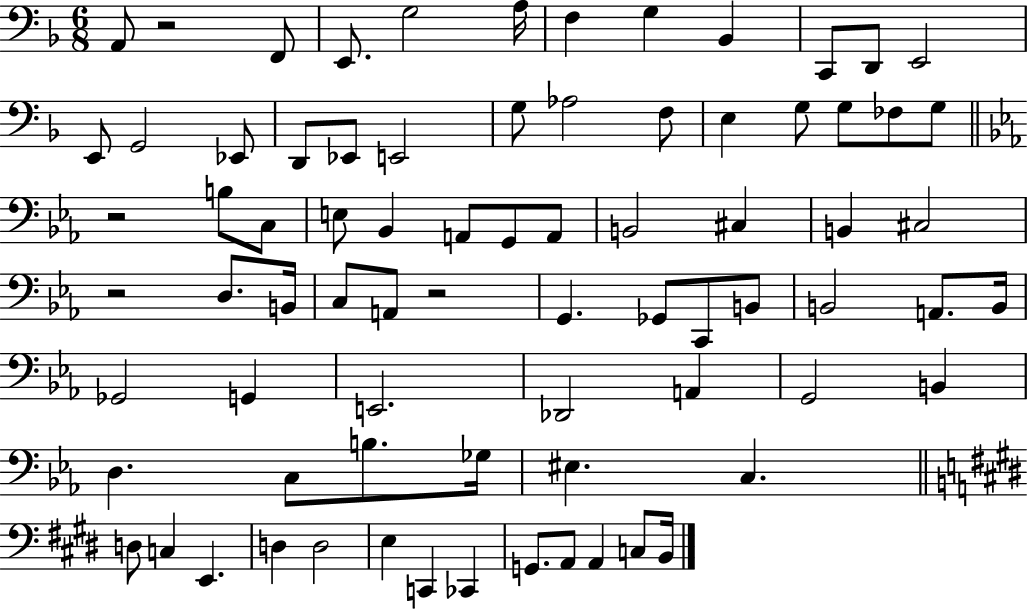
{
  \clef bass
  \numericTimeSignature
  \time 6/8
  \key f \major
  a,8 r2 f,8 | e,8. g2 a16 | f4 g4 bes,4 | c,8 d,8 e,2 | \break e,8 g,2 ees,8 | d,8 ees,8 e,2 | g8 aes2 f8 | e4 g8 g8 fes8 g8 | \break \bar "||" \break \key c \minor r2 b8 c8 | e8 bes,4 a,8 g,8 a,8 | b,2 cis4 | b,4 cis2 | \break r2 d8. b,16 | c8 a,8 r2 | g,4. ges,8 c,8 b,8 | b,2 a,8. b,16 | \break ges,2 g,4 | e,2. | des,2 a,4 | g,2 b,4 | \break d4. c8 b8. ges16 | eis4. c4. | \bar "||" \break \key e \major d8 c4 e,4. | d4 d2 | e4 c,4 ces,4 | g,8. a,8 a,4 c8 b,16 | \break \bar "|."
}